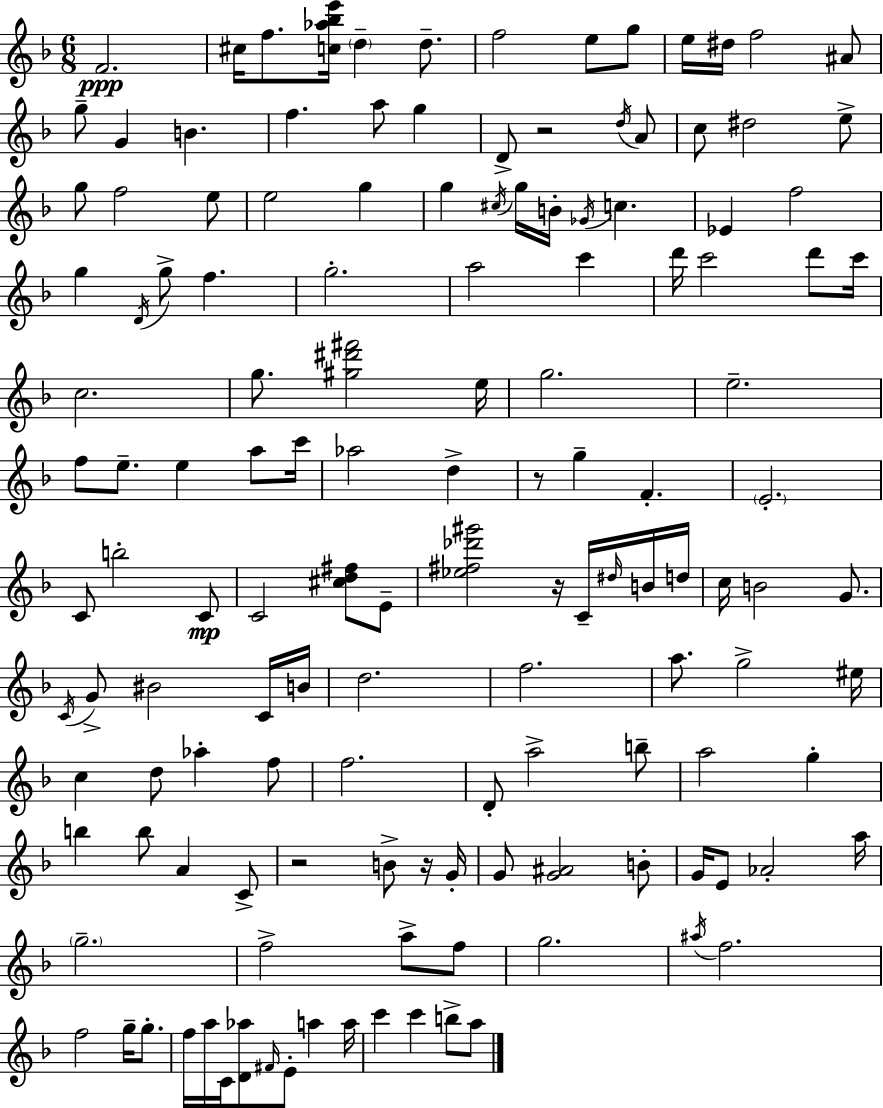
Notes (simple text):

F4/h. C#5/s F5/e. [C5,Ab5,Bb5,E6]/s D5/q D5/e. F5/h E5/e G5/e E5/s D#5/s F5/h A#4/e G5/e G4/q B4/q. F5/q. A5/e G5/q D4/e R/h {D5/s} A4/e C5/e D#5/h E5/e G5/e F5/h E5/e E5/h G5/q G5/q {C#5/s} G5/s B4/s {Gb4/s} C5/q. Eb4/q F5/h G5/q {D4/s} G5/e F5/q. G5/h. A5/h C6/q D6/s C6/h D6/e C6/s C5/h. G5/e. [G#5,D#6,F#6]/h E5/s G5/h. E5/h. F5/e E5/e. E5/q A5/e C6/s Ab5/h D5/q R/e G5/q F4/q. E4/h. C4/e B5/h C4/e C4/h [C#5,D5,F#5]/e E4/e [Eb5,F#5,Db6,G#6]/h R/s C4/s {D#5/s} B4/s D5/s C5/s B4/h G4/e. {C4/s} G4/e B#4/h C4/s B4/s D5/h. F5/h. A5/e. G5/h E#5/s C5/q D5/e Ab5/q F5/e F5/h. D4/e A5/h B5/e A5/h G5/q B5/q B5/e A4/q C4/e R/h B4/e R/s G4/s G4/e [G4,A#4]/h B4/e G4/s E4/e Ab4/h A5/s G5/h. F5/h A5/e F5/e G5/h. {A#5/s} F5/h. F5/h G5/s G5/e. F5/s A5/s C4/s [D4,Ab5]/e {F#4/s} E4/e A5/q A5/s C6/q C6/q B5/e A5/e